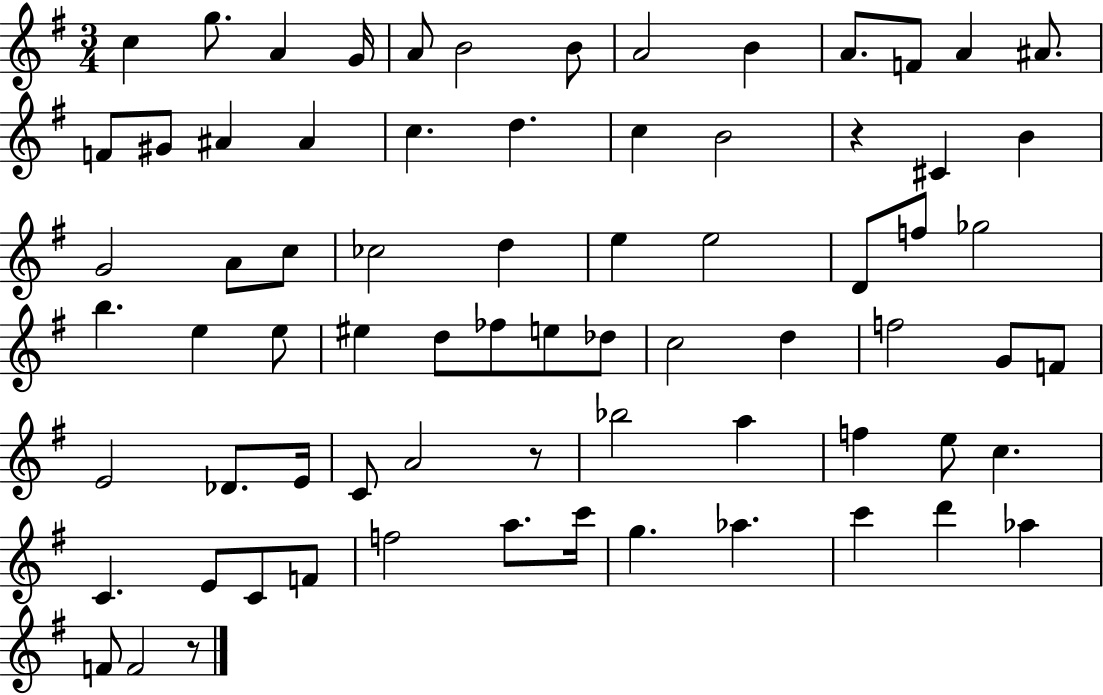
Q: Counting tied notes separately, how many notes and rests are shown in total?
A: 73